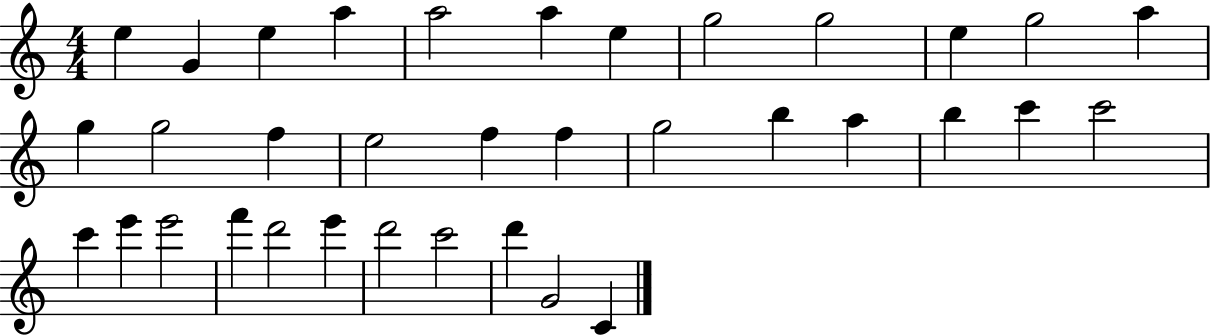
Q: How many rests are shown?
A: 0